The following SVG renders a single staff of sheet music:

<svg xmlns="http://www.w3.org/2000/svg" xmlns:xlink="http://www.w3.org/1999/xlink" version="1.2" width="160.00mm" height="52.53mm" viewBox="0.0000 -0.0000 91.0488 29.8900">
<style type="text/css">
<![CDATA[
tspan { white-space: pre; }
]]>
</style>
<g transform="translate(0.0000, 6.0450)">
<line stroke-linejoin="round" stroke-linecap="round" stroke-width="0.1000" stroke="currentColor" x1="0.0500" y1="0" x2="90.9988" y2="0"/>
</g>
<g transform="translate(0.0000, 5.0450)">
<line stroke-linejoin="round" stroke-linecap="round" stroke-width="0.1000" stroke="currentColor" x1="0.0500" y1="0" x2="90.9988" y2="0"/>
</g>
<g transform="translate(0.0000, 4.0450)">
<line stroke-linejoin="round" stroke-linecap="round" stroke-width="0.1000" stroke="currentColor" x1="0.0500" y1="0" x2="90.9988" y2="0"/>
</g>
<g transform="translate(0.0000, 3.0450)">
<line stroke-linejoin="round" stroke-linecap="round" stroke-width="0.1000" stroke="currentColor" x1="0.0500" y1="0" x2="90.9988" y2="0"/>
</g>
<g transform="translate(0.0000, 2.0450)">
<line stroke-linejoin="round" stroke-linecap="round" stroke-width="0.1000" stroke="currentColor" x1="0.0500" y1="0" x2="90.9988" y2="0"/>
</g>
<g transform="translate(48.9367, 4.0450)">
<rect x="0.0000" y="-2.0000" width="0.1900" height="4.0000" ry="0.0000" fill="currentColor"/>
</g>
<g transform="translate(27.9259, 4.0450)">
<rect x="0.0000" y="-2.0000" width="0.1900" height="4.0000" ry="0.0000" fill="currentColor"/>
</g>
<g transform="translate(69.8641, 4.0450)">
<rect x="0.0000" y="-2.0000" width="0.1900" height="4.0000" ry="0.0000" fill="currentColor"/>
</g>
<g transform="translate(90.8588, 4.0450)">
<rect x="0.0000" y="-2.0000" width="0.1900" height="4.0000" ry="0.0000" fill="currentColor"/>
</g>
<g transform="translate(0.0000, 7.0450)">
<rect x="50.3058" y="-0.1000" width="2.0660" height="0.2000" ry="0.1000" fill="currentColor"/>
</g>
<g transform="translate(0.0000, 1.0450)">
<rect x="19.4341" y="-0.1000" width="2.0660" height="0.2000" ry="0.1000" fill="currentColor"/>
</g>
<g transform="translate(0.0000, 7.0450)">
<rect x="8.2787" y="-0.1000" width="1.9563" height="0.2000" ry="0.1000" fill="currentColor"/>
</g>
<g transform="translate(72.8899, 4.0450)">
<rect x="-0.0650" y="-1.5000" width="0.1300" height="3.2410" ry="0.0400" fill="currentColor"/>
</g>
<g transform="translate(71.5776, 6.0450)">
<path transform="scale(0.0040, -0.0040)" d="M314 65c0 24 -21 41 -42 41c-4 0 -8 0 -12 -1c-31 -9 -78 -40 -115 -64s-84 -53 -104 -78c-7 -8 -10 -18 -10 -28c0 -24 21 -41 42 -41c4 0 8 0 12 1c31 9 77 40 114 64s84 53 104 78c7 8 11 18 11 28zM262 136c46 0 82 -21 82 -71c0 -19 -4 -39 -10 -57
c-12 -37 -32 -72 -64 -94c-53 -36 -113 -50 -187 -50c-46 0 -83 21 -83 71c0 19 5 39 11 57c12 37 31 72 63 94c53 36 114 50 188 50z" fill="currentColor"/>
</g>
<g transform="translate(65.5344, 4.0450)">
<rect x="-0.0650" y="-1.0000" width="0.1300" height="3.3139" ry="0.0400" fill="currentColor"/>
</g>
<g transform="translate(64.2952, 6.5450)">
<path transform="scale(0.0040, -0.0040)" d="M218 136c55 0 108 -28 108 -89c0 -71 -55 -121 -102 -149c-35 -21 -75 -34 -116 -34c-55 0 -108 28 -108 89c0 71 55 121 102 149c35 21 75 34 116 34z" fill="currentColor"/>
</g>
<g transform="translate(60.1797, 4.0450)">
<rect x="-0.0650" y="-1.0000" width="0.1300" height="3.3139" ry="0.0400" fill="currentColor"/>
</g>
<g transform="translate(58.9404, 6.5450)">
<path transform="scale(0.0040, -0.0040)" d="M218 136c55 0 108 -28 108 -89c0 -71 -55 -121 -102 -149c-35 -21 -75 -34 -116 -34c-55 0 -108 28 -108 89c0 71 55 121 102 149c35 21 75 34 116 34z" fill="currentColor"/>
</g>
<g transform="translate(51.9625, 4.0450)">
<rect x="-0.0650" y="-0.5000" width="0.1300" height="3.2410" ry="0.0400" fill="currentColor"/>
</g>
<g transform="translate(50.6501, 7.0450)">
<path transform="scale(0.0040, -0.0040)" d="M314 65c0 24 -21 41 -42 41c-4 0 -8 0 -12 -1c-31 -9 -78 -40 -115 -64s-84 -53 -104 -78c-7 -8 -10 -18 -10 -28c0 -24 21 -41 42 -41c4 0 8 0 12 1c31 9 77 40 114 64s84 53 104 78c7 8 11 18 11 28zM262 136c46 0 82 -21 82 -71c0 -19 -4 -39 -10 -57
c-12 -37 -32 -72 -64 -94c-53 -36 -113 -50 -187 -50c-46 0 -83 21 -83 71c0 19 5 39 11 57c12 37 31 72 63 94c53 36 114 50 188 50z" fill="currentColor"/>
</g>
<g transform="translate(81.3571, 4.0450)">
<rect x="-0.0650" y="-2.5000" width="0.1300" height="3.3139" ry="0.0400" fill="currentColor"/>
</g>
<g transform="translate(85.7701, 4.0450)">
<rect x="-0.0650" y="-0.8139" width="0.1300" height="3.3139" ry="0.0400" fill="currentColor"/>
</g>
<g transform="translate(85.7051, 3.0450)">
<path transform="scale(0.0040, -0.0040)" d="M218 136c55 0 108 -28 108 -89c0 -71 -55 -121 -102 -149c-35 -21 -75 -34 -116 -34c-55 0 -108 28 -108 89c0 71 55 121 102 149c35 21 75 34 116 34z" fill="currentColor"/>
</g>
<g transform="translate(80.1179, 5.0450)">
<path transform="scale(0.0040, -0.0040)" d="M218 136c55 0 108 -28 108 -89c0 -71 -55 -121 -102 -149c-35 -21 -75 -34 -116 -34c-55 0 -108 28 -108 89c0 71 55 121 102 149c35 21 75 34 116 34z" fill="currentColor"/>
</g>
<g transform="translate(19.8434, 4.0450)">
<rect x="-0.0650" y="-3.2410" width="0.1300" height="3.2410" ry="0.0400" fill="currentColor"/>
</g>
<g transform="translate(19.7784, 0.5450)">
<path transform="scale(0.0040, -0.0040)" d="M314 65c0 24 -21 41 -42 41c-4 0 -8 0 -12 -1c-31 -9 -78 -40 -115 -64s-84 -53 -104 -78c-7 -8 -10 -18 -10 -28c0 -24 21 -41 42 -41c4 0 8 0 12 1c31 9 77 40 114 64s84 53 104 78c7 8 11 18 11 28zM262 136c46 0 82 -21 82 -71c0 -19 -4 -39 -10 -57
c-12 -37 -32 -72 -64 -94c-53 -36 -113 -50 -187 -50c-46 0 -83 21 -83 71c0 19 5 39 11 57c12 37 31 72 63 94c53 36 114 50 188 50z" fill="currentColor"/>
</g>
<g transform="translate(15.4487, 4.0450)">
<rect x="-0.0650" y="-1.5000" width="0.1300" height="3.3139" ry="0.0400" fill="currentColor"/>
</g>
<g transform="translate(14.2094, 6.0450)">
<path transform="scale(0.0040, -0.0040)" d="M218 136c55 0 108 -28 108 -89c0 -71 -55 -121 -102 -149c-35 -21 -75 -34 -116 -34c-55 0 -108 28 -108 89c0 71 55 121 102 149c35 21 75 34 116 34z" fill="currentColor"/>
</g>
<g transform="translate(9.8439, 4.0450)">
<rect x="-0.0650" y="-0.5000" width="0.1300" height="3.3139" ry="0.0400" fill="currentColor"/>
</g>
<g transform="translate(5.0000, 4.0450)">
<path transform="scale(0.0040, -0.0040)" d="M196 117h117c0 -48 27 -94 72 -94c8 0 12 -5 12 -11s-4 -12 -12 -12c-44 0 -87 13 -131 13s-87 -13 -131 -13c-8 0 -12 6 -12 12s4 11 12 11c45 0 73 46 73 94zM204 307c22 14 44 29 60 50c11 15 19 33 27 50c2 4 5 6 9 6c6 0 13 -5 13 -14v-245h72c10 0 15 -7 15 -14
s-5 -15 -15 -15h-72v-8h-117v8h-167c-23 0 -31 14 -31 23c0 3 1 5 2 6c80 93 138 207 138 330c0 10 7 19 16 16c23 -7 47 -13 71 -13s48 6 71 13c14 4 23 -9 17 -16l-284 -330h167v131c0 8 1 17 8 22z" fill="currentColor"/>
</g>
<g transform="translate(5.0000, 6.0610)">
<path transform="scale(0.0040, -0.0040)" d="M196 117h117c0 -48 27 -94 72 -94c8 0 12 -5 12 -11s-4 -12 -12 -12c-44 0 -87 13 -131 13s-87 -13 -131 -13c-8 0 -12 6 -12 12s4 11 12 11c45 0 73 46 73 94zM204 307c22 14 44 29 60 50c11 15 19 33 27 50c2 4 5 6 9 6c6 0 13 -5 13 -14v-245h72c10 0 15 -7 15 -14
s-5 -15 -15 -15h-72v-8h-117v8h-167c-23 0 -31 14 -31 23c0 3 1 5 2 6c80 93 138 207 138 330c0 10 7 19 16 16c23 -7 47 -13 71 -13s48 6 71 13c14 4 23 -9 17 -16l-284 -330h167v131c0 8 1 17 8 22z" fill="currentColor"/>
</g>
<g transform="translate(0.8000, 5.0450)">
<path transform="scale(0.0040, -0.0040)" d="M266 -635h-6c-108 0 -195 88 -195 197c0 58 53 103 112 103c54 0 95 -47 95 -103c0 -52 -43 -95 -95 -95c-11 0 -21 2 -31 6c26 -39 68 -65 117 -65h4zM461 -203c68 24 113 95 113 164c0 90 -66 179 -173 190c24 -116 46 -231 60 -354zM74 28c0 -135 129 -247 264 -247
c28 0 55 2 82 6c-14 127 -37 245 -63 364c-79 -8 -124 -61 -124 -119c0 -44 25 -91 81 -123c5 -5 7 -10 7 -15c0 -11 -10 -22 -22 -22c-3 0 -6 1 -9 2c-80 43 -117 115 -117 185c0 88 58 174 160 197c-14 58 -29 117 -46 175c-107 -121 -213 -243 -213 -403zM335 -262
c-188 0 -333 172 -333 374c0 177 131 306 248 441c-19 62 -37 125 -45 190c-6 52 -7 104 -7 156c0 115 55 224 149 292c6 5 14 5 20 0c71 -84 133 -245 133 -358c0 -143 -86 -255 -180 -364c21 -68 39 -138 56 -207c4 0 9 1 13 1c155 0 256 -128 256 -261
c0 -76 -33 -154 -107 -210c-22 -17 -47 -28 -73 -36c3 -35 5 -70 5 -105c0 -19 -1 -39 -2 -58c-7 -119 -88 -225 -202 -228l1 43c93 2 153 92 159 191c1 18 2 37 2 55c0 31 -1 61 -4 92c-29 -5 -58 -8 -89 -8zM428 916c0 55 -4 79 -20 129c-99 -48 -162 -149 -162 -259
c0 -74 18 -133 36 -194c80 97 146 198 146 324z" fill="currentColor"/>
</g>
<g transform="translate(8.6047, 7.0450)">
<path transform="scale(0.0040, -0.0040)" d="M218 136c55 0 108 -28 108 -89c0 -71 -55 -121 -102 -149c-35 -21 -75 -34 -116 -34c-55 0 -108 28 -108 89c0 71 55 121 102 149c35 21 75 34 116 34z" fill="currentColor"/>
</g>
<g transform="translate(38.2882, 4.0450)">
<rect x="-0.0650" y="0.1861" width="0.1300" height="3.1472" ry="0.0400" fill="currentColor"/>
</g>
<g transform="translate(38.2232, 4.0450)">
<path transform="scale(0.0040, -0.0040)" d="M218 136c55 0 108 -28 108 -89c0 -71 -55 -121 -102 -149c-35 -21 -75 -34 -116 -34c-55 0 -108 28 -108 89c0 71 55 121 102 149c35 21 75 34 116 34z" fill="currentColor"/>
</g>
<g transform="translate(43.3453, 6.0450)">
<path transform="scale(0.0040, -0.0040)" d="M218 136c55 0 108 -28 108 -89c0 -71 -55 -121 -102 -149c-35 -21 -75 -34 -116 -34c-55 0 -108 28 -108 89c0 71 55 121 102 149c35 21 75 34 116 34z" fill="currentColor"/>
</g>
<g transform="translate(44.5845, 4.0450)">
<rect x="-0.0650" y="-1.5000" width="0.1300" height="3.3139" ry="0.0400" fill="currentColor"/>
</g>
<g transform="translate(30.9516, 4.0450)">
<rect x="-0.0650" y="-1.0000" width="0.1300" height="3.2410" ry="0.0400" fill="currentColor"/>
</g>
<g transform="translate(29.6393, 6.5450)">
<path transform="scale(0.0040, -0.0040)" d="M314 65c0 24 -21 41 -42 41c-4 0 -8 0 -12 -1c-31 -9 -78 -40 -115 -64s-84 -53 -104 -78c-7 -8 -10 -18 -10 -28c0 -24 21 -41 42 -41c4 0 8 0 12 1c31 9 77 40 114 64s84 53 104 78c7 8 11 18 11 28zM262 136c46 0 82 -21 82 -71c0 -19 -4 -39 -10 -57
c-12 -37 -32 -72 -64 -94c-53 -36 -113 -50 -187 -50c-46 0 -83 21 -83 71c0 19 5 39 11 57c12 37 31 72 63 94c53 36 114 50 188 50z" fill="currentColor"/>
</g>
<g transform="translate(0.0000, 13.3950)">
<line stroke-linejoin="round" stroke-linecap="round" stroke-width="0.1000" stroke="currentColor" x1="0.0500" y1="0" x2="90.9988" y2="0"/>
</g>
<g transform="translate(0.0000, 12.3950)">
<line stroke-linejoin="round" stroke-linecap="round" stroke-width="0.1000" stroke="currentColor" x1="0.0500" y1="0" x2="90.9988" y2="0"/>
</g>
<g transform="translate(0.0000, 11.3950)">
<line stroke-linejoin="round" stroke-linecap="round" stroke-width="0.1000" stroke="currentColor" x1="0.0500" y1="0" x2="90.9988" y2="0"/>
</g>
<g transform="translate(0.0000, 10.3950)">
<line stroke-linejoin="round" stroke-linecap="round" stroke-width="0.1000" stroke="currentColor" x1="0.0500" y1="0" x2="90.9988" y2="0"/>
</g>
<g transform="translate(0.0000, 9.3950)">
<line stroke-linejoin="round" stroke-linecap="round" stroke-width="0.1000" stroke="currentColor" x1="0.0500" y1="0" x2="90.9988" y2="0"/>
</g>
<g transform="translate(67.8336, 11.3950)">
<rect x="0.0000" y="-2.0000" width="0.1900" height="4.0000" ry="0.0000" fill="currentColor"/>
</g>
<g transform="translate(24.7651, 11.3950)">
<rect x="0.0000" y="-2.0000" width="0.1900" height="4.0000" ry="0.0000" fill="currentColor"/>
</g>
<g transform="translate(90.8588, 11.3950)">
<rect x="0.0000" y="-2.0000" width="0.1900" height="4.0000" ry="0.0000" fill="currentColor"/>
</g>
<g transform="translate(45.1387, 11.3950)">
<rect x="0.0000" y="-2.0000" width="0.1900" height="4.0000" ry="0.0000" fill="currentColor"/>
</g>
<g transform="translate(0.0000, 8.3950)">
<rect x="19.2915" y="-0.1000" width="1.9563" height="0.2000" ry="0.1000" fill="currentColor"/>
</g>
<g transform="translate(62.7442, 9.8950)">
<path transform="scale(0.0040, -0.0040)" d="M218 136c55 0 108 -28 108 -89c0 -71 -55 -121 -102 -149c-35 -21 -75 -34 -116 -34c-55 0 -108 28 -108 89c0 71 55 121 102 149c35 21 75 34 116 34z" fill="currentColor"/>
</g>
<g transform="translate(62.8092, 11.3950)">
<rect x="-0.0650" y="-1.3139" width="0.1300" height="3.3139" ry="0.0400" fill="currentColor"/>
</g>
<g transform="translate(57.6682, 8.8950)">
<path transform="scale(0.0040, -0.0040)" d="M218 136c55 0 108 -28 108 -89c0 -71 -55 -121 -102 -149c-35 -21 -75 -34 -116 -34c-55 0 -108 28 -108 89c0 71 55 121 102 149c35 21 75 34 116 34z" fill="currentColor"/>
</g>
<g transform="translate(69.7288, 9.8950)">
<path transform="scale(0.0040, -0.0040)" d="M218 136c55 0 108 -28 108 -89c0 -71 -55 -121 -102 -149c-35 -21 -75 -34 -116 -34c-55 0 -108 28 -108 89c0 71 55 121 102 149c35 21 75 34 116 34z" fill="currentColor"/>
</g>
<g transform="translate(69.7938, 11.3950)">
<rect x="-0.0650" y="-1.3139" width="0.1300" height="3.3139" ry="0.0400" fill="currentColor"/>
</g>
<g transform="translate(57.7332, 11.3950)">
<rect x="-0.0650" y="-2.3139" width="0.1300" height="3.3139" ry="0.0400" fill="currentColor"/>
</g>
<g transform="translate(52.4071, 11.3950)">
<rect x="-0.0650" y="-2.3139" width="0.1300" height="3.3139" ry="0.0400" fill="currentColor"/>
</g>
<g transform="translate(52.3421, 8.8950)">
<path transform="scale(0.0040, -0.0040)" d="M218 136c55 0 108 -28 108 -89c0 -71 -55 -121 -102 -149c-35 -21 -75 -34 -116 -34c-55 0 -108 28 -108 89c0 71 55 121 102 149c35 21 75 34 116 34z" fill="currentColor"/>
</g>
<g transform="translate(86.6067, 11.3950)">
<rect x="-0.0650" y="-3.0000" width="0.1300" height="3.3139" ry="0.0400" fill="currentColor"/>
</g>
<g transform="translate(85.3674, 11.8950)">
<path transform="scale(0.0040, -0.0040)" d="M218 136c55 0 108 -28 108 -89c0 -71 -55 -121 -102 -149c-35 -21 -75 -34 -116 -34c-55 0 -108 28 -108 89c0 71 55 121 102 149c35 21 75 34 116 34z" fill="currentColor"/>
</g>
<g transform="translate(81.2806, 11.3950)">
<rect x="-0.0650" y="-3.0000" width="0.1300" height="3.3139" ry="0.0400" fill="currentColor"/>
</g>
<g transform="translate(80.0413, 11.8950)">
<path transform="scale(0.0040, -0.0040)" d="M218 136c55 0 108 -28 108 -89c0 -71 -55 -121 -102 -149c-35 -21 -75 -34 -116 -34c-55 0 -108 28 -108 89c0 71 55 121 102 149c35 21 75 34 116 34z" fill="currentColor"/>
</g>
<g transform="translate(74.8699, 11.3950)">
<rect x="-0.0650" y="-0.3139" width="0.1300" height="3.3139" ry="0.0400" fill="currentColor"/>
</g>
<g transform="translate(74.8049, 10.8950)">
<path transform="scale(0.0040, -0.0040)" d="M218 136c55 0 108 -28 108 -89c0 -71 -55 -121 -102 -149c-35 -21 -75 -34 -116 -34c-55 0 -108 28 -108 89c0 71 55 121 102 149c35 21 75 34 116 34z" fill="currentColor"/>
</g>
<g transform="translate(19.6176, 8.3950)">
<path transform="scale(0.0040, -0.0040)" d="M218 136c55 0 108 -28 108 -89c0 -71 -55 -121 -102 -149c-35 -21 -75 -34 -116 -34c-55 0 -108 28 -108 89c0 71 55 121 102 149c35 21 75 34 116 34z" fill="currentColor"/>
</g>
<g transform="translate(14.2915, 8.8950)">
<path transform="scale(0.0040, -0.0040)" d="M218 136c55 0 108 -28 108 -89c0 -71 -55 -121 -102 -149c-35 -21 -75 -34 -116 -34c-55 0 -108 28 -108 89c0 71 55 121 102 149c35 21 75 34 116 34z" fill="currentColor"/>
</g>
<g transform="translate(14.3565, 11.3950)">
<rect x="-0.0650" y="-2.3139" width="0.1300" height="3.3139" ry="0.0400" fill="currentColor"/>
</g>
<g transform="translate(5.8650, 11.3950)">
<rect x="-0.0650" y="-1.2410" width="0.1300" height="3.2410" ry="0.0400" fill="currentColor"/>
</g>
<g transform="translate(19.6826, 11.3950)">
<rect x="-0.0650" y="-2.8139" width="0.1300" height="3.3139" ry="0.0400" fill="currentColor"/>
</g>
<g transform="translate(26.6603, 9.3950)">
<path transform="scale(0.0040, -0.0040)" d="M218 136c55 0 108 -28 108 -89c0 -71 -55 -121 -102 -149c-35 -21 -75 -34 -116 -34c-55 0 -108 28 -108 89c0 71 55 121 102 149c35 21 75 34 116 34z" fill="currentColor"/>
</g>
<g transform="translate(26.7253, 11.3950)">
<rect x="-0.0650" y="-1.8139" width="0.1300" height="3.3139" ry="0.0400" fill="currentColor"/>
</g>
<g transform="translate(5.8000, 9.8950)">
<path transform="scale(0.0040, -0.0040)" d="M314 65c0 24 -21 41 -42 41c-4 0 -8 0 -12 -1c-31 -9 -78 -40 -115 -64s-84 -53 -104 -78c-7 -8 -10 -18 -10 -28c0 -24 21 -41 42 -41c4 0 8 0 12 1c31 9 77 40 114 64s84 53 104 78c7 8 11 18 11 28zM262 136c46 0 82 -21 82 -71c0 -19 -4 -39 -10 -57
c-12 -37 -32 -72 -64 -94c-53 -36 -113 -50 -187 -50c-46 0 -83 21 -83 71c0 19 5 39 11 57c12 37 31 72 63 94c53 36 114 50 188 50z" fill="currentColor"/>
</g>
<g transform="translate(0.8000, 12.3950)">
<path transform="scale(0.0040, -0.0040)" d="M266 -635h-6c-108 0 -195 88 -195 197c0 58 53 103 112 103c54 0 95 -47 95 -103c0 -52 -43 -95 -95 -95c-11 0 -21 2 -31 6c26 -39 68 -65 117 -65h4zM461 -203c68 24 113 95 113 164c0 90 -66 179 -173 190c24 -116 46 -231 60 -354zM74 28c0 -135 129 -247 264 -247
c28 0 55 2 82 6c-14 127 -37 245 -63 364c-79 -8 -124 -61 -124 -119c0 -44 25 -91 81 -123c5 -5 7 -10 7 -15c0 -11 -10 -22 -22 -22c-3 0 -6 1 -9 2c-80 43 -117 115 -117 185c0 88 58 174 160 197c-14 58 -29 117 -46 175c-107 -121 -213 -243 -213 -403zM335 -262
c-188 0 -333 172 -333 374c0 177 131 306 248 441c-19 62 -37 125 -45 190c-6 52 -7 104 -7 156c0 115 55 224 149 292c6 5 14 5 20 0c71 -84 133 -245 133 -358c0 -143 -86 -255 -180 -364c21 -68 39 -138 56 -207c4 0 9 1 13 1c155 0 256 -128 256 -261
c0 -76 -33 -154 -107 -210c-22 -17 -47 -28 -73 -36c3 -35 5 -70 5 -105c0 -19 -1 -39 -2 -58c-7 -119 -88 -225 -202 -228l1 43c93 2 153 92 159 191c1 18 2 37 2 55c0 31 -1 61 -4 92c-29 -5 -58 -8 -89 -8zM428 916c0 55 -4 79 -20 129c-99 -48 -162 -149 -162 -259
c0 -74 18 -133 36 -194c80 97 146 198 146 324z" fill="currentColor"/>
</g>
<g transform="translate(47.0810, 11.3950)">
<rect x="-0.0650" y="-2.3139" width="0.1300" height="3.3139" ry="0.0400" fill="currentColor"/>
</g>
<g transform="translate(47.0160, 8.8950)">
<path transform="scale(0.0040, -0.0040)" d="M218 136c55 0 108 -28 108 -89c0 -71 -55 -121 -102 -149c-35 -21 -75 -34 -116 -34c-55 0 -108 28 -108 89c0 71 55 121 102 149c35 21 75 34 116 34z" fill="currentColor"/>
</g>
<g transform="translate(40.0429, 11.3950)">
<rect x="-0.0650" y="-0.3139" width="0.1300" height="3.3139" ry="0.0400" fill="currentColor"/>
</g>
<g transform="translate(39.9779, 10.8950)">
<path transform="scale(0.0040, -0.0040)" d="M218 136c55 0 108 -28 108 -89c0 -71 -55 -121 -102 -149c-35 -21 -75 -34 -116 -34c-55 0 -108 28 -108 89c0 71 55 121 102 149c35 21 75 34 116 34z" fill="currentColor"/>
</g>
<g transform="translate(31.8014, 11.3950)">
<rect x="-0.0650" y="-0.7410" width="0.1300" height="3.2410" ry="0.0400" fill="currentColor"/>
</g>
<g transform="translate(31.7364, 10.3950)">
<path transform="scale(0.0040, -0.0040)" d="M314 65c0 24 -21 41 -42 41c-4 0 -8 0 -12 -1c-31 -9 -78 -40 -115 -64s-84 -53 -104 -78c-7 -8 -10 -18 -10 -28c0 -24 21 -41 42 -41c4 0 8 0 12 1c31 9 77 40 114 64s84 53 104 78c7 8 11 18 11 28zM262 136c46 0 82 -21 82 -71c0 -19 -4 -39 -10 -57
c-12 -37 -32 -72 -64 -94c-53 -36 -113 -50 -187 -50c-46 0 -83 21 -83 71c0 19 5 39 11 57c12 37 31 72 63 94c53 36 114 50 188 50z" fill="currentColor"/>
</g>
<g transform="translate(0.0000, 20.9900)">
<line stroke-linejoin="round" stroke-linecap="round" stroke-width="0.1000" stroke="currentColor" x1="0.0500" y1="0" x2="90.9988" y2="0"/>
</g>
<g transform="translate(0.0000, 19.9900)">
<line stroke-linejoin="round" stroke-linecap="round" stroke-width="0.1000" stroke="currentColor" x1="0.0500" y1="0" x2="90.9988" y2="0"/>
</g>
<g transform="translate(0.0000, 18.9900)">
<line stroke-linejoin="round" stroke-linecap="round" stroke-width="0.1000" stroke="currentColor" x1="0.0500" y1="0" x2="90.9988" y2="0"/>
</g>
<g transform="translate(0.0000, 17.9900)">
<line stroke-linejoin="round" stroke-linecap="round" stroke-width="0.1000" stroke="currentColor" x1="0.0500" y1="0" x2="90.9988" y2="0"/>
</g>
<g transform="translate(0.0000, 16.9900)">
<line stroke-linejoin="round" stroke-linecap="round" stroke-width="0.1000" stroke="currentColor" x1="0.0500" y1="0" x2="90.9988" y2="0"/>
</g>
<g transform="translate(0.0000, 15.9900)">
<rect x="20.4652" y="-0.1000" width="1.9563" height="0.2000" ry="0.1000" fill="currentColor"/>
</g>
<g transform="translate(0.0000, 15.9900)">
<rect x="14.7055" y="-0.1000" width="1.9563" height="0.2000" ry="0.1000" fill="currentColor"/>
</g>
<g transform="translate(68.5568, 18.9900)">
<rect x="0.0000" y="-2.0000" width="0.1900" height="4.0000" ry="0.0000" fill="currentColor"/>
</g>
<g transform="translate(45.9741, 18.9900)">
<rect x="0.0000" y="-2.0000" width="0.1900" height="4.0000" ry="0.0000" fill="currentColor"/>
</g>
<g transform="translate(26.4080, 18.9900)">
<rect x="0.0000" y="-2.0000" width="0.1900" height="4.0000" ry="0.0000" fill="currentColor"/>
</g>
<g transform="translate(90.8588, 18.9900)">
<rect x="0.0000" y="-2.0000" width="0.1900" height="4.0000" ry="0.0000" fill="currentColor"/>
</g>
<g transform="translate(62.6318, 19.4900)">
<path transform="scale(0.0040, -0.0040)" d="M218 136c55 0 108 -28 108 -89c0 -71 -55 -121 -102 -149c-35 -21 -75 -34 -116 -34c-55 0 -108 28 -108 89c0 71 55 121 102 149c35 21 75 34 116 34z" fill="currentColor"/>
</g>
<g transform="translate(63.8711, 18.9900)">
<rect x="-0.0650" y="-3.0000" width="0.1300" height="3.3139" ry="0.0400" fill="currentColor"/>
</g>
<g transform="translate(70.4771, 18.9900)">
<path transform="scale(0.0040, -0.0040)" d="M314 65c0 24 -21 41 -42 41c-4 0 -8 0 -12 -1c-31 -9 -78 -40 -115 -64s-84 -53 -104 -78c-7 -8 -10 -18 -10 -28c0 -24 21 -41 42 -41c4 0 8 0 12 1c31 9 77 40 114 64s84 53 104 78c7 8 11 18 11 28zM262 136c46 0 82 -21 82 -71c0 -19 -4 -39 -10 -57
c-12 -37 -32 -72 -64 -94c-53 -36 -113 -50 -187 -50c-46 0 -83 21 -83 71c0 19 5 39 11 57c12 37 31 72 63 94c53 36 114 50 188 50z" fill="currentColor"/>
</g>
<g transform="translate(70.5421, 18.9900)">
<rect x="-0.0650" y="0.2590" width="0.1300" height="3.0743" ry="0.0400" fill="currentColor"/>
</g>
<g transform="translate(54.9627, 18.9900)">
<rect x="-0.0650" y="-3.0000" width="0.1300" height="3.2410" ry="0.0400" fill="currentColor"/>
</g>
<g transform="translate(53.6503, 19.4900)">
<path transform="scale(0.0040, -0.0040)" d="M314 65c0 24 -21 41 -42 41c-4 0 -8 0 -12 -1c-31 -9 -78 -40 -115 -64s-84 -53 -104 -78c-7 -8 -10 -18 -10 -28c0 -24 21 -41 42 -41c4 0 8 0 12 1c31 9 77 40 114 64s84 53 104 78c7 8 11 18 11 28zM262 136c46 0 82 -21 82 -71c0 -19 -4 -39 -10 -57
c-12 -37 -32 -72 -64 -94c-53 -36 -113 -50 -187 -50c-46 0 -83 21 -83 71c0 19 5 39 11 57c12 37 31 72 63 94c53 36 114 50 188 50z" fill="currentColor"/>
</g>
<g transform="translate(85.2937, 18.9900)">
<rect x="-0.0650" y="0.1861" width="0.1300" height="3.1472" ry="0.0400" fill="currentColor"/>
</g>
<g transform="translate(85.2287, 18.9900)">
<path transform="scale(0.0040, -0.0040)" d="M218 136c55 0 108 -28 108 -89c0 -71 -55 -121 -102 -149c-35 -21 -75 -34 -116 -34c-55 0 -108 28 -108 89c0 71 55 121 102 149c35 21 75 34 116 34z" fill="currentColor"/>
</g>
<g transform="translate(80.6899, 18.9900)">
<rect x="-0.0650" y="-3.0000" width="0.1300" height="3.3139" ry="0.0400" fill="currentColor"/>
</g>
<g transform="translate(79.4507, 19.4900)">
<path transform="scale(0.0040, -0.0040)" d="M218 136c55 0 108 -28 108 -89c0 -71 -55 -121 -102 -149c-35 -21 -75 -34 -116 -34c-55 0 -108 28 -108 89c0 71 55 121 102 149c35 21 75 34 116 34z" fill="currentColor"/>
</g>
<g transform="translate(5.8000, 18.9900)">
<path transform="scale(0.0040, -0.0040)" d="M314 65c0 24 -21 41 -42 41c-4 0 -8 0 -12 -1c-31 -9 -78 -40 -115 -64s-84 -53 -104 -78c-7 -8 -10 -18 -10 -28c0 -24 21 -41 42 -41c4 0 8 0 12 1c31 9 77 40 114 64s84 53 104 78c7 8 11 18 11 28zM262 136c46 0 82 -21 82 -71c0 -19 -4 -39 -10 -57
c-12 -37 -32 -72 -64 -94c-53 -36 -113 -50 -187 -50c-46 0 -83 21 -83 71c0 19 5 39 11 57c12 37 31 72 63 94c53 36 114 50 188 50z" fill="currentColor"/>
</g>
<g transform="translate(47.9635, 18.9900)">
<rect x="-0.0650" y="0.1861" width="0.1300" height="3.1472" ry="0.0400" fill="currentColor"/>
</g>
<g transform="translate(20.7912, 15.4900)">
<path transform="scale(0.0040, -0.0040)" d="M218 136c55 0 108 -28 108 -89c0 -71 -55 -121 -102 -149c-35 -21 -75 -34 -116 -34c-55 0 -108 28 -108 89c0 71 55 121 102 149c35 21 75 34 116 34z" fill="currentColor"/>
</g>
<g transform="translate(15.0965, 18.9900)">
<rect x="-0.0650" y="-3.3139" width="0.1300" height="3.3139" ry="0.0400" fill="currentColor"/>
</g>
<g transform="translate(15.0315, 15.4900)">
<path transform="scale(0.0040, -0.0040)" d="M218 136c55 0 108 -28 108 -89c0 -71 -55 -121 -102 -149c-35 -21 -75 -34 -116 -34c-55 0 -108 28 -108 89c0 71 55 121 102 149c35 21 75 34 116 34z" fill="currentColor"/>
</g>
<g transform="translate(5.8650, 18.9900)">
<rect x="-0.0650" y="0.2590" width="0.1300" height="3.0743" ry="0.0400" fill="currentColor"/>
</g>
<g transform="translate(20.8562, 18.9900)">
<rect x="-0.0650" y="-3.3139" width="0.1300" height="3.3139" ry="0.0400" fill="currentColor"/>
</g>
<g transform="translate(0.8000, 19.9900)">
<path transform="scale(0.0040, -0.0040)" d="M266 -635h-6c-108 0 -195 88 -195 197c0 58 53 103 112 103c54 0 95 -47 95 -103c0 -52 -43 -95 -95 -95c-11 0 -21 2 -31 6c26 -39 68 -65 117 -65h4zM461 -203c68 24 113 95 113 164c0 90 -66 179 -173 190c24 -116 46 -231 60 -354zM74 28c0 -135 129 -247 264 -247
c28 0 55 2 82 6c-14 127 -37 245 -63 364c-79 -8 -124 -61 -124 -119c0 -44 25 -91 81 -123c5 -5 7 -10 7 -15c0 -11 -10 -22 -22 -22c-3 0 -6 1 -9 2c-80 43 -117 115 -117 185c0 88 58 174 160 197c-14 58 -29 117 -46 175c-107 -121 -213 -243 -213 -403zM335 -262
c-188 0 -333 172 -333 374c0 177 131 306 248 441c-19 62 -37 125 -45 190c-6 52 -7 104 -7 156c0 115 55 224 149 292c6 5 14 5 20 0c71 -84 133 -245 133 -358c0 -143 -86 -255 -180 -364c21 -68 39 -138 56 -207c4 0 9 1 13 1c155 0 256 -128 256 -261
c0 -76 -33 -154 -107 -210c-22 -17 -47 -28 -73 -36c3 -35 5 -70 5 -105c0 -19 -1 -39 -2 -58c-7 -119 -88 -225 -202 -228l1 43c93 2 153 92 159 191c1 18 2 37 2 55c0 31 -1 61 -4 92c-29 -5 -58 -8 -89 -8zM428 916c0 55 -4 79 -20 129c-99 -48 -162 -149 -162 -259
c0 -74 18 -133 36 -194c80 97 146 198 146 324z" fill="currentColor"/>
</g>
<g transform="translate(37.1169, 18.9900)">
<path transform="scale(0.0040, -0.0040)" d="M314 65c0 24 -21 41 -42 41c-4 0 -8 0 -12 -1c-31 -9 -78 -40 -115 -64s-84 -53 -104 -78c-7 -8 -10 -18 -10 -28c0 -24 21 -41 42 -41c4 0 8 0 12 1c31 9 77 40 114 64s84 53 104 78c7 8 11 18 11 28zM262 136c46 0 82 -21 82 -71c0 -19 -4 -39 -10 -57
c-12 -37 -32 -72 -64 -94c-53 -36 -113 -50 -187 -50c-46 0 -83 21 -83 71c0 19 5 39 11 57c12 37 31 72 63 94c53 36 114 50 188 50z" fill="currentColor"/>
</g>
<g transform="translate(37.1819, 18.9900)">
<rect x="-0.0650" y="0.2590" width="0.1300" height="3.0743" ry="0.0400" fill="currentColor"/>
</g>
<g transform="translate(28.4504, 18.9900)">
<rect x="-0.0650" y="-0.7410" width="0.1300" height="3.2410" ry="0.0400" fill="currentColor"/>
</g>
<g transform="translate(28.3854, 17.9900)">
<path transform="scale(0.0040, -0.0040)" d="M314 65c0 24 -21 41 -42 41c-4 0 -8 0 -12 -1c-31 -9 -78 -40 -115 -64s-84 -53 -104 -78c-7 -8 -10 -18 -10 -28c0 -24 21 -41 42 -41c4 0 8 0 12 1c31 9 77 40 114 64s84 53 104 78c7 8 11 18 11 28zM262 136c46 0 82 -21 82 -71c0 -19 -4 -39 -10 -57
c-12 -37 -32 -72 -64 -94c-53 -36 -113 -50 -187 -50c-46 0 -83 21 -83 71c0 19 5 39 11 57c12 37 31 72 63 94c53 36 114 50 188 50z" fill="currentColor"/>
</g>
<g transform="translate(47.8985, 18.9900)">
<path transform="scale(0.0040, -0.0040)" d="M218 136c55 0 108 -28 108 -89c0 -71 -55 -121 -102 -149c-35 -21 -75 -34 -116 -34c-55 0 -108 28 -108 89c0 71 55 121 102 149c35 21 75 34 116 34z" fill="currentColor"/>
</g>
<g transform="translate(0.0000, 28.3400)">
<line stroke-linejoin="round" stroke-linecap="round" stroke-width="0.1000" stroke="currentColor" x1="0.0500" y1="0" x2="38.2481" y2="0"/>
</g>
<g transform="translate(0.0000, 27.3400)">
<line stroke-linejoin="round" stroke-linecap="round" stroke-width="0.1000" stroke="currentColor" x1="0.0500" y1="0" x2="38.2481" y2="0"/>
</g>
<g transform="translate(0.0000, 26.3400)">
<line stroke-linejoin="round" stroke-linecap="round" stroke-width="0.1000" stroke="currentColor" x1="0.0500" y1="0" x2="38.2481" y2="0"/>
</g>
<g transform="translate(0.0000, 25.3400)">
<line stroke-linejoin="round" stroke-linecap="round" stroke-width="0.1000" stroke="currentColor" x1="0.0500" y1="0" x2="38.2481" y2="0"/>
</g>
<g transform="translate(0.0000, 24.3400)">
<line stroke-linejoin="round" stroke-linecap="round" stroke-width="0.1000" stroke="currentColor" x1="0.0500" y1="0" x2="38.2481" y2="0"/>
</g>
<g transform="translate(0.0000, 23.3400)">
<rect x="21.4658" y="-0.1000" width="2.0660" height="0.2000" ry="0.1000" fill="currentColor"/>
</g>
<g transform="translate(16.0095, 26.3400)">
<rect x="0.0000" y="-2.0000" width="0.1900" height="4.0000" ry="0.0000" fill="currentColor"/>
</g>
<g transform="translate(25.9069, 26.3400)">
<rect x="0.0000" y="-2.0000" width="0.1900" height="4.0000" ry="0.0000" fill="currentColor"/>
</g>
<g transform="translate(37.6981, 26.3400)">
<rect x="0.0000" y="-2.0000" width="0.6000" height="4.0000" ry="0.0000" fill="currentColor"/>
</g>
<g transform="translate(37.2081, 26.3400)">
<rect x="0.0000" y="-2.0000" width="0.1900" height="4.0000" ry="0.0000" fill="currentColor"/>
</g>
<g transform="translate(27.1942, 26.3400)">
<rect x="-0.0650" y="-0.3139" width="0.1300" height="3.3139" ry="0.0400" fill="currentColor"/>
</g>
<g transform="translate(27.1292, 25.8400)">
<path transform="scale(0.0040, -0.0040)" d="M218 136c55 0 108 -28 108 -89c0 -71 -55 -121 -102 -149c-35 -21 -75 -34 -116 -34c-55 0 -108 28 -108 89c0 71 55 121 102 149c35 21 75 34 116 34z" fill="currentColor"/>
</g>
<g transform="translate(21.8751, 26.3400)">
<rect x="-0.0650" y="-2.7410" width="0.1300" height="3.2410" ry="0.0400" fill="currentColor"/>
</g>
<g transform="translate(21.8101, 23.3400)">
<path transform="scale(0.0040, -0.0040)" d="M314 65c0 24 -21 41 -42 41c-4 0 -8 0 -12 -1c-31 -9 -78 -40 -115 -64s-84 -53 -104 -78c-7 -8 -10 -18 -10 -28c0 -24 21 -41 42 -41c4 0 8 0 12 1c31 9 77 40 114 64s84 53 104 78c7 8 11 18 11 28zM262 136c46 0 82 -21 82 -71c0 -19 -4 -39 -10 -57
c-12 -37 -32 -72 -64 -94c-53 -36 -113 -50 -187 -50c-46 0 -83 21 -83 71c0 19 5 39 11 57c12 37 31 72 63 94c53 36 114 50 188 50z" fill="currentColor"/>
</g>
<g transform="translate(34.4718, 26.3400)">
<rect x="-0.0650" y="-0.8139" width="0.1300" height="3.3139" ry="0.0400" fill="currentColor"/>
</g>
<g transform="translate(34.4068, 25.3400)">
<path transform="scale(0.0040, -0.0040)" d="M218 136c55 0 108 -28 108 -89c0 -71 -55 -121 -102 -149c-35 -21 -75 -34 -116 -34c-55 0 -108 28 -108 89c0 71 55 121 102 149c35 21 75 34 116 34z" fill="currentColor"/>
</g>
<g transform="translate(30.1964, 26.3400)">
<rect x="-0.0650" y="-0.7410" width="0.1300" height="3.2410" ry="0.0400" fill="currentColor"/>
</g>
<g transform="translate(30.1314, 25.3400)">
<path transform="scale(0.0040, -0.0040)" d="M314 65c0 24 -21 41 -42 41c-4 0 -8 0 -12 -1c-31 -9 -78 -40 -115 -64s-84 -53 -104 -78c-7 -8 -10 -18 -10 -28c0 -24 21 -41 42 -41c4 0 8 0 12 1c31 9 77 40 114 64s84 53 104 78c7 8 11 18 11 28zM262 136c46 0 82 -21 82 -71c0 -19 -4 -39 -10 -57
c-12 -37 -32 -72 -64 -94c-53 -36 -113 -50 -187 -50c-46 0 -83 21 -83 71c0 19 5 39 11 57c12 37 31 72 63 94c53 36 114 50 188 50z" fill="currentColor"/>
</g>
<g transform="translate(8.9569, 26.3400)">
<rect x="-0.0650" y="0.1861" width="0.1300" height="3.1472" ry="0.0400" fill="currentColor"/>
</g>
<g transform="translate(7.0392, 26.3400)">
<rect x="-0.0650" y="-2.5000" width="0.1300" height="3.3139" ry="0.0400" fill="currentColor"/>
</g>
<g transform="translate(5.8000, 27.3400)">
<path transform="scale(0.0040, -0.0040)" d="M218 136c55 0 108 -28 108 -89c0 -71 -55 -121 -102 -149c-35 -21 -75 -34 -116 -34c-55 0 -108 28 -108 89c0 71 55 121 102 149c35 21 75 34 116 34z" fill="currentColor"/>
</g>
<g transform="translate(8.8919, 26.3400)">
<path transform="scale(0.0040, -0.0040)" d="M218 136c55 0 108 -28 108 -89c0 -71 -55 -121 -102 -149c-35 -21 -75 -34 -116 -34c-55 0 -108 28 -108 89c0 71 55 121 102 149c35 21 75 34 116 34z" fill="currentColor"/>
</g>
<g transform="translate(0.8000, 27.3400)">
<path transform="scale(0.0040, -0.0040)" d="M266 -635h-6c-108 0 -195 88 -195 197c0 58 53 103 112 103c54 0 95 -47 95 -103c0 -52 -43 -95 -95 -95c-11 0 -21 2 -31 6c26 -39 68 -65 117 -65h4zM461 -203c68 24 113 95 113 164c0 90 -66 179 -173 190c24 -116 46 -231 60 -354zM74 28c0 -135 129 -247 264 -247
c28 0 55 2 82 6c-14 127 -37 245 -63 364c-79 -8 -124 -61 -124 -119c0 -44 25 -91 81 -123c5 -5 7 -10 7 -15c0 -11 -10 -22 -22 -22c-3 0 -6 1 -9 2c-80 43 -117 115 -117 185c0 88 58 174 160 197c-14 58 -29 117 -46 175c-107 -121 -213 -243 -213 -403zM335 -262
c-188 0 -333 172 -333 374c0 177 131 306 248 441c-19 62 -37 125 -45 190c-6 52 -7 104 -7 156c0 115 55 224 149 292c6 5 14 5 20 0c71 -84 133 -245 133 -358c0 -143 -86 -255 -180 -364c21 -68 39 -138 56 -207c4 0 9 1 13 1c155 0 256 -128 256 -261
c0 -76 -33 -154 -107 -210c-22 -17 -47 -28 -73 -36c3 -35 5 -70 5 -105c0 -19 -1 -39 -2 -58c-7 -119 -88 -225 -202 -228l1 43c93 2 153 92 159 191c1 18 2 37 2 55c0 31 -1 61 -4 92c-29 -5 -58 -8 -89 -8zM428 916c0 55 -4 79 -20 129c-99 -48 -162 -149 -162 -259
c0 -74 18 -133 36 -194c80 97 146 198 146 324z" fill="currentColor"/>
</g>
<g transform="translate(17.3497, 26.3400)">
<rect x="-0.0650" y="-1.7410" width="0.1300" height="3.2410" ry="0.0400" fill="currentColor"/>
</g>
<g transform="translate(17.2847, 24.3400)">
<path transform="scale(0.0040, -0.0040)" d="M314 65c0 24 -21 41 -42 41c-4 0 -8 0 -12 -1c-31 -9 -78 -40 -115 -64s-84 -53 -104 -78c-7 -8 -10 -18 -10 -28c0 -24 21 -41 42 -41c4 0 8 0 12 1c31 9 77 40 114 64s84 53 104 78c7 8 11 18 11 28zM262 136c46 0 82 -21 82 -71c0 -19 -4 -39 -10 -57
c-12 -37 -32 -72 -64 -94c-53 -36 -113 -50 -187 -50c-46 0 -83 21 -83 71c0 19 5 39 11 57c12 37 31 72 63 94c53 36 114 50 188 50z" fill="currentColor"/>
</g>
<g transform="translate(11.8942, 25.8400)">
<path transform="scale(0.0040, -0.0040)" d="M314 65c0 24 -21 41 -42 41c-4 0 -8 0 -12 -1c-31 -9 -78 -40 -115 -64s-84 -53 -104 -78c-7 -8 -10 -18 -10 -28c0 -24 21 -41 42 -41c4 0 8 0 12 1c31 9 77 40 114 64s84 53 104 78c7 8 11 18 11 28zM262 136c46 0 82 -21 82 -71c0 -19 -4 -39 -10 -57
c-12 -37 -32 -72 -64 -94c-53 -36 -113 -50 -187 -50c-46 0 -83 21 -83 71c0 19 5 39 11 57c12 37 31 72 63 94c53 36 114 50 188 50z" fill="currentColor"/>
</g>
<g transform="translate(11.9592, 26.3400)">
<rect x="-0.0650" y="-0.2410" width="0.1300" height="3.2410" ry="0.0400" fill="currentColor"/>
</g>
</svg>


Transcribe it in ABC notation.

X:1
T:
M:4/4
L:1/8
K:C
C2 E2 b4 | D4 B2 E2 | C4 D2 D2 | E4 G2 d2 |
e4 g2 a2 | f2 d4 c2 | g2 g2 g2 e2 | e2 c2 A2 A2 |
B4 b2 b2 | d4 B4 | B2 A4 A2 | B4 A2 B2 |
G2 B2 c4 | f4 a4 | c2 d4 d2 |]